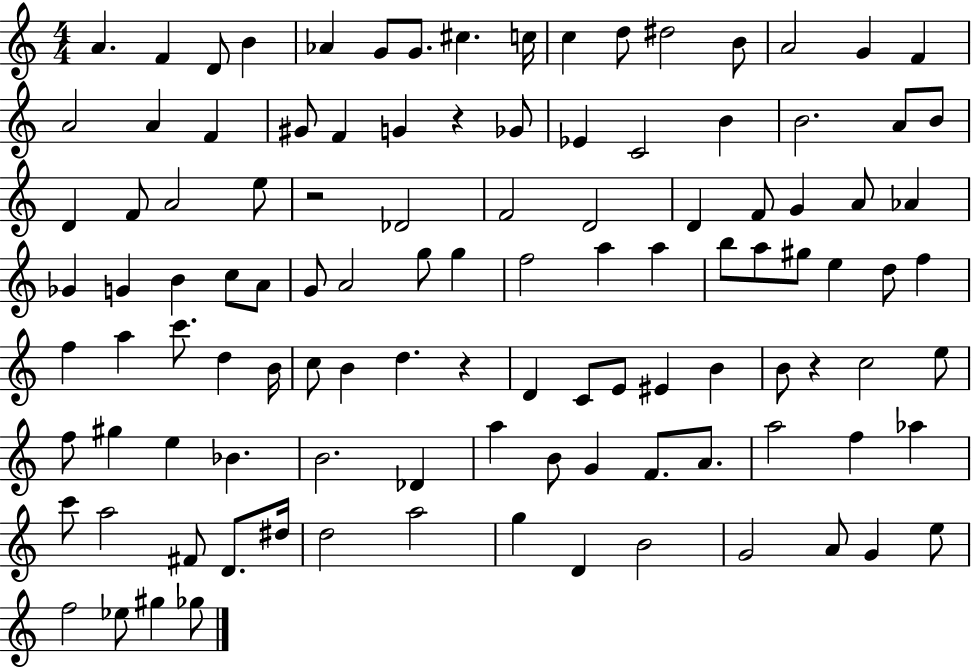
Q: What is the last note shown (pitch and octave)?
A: Gb5